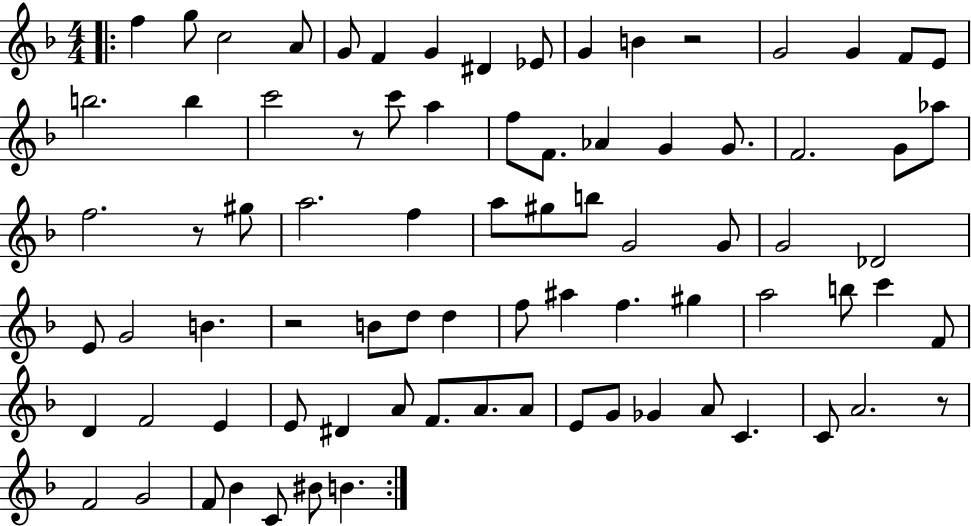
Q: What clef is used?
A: treble